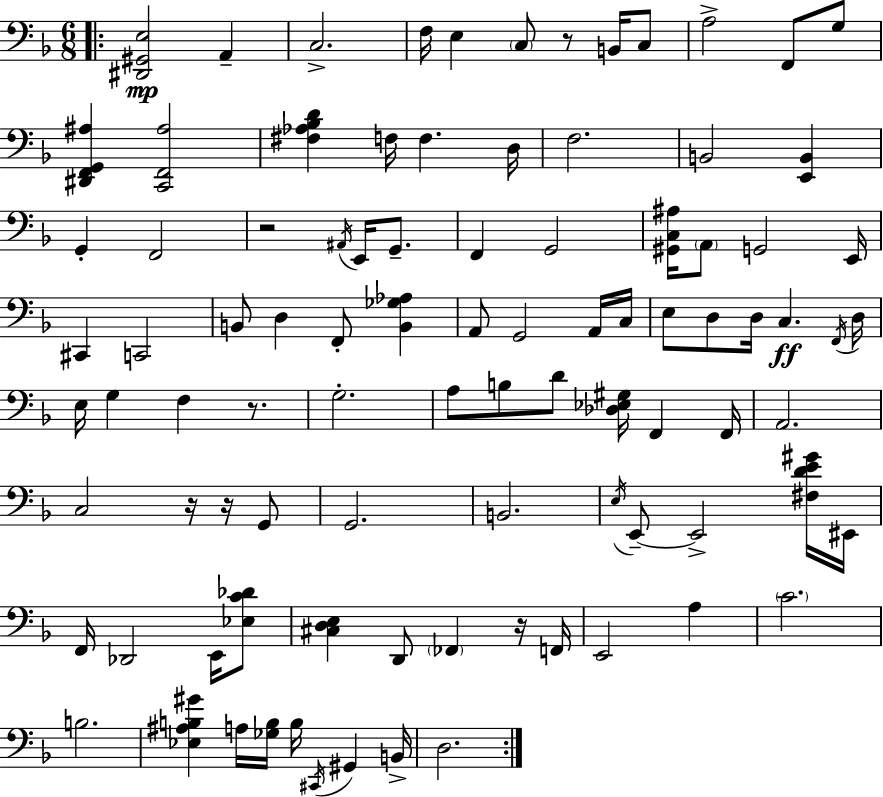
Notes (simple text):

[D#2,G#2,E3]/h A2/q C3/h. F3/s E3/q C3/e R/e B2/s C3/e A3/h F2/e G3/e [D#2,F2,G2,A#3]/q [C2,F2,A#3]/h [F#3,Ab3,Bb3,D4]/q F3/s F3/q. D3/s F3/h. B2/h [E2,B2]/q G2/q F2/h R/h {A#2/s} E2/s G2/e. F2/q G2/h [G#2,C3,A#3]/s A2/e G2/h E2/s C#2/q C2/h B2/e D3/q F2/e [B2,Gb3,Ab3]/q A2/e G2/h A2/s C3/s E3/e D3/e D3/s C3/q. {F2/s} D3/s E3/s G3/q F3/q R/e. G3/h. A3/e B3/e D4/e [Db3,Eb3,G#3]/s F2/q F2/s A2/h. C3/h R/s R/s G2/e G2/h. B2/h. {E3/s} E2/e E2/h [F#3,D4,E4,G#4]/s E#2/s F2/s Db2/h E2/s [Eb3,C4,Db4]/e [C#3,D3,E3]/q D2/e Fb2/q R/s F2/s E2/h A3/q C4/h. B3/h. [Eb3,A#3,B3,G#4]/q A3/s [Gb3,B3]/s B3/s {C#2/s} G#2/q B2/s D3/h.